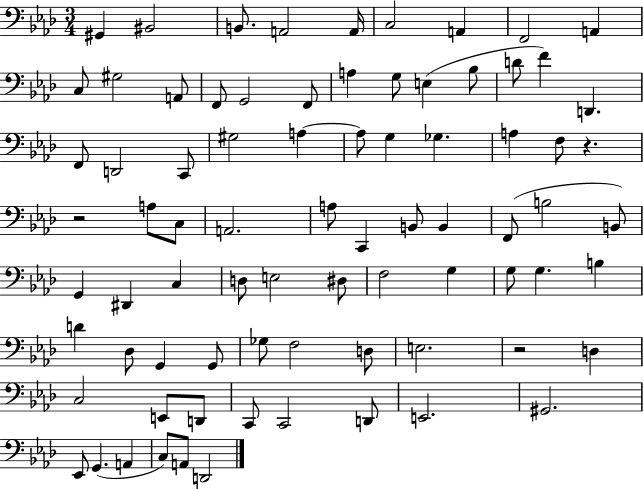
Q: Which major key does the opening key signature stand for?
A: Ab major